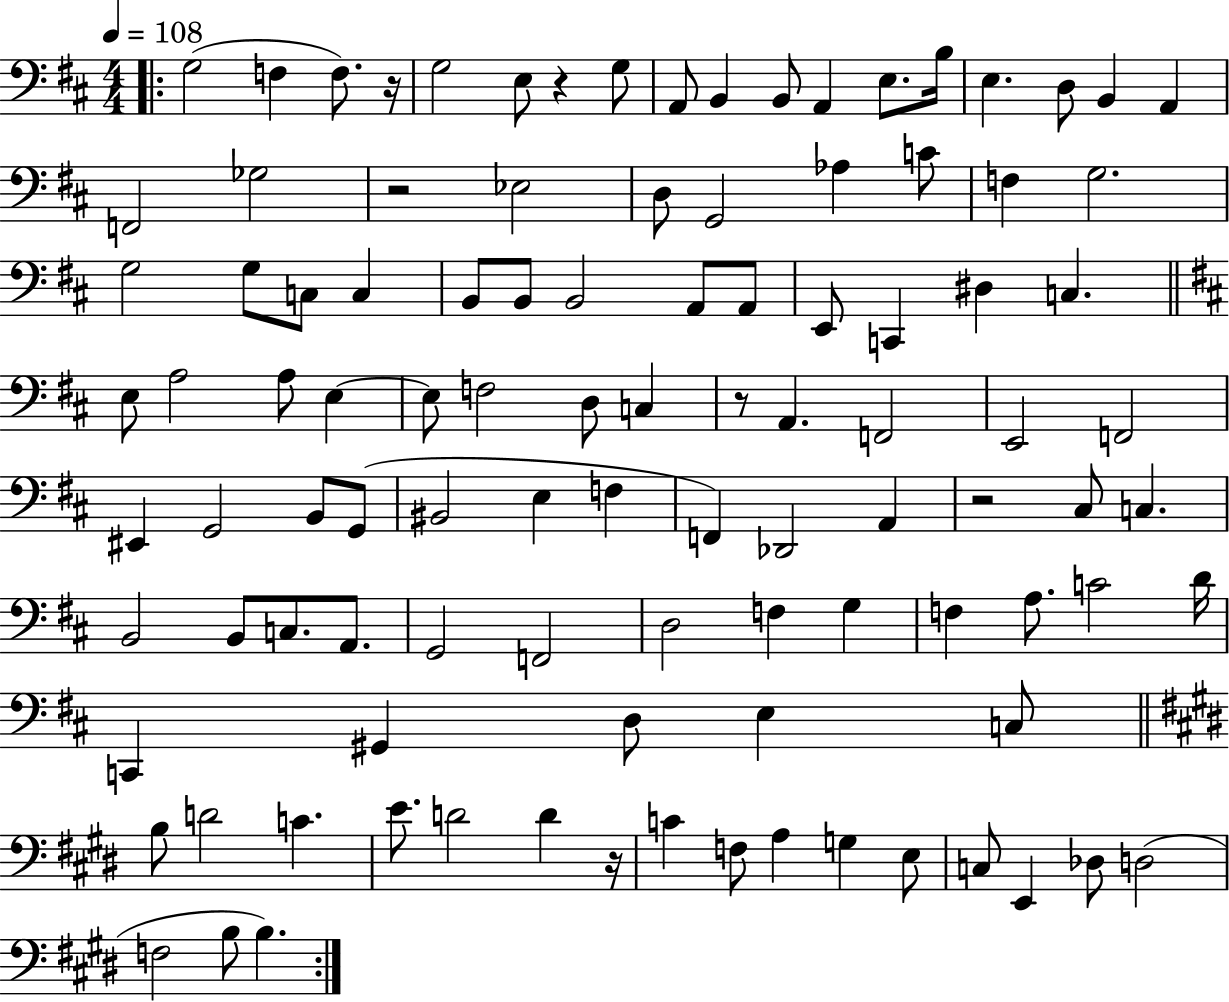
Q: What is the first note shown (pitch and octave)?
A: G3